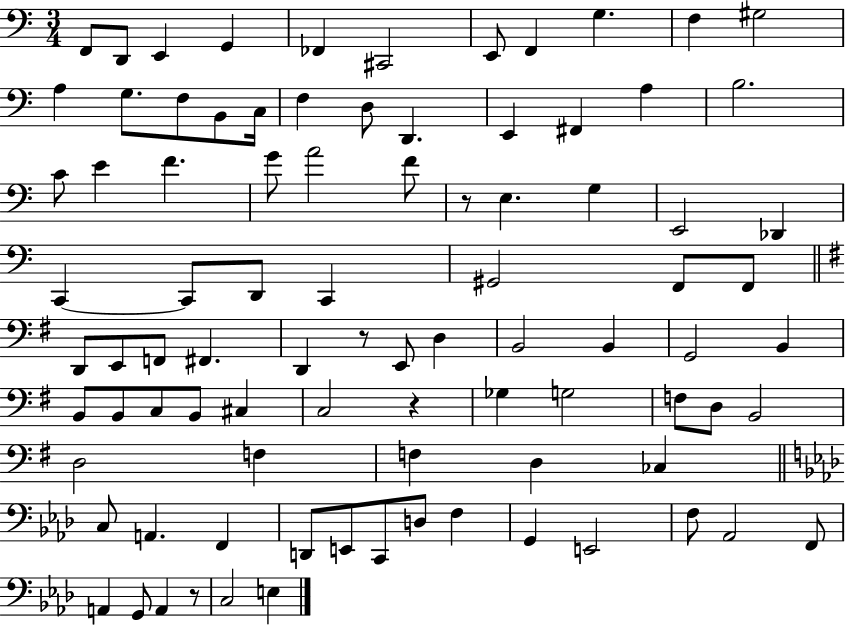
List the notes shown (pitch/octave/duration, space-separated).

F2/e D2/e E2/q G2/q Fb2/q C#2/h E2/e F2/q G3/q. F3/q G#3/h A3/q G3/e. F3/e B2/e C3/s F3/q D3/e D2/q. E2/q F#2/q A3/q B3/h. C4/e E4/q F4/q. G4/e A4/h F4/e R/e E3/q. G3/q E2/h Db2/q C2/q C2/e D2/e C2/q G#2/h F2/e F2/e D2/e E2/e F2/e F#2/q. D2/q R/e E2/e D3/q B2/h B2/q G2/h B2/q B2/e B2/e C3/e B2/e C#3/q C3/h R/q Gb3/q G3/h F3/e D3/e B2/h D3/h F3/q F3/q D3/q Cb3/q C3/e A2/q. F2/q D2/e E2/e C2/e D3/e F3/q G2/q E2/h F3/e Ab2/h F2/e A2/q G2/e A2/q R/e C3/h E3/q